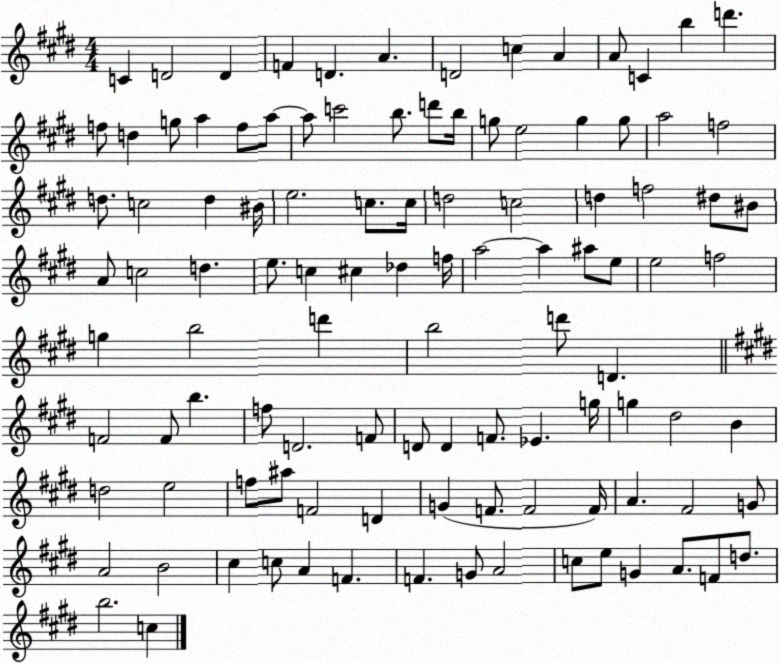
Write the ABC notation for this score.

X:1
T:
M:4/4
L:1/8
K:E
=C2 =D4 =D2 | =F2 =D3 A3 | =D4 =c2 A2 | A =C2 b2 =d'3 |
=f =d2 =g a2 =f a- | a =c'4 b3/2 =d' b/2 | =g e4 =g2 =g | a4 =f4 |
=d3/2 =c4 =d2 ^B/2 | e6 =c3/2 =c/2 | =d4 =c4 | =d2 =f4 ^d ^B |
A =c4 =d3 | e3/2 =c2 ^c2 _d2 =f/2 | a4- a2 ^a e | e4 =f4 |
=g2 b4 =d'2 | b4 =d' =D3 ||
K:E
=F4 =F b3 | =f =D6 =F | =D =D2 =F3/2 _E3 =g/2 | =g2 d4 B2 |
=d4 e4 | =f ^a =F4 =D2 | (=G2 =F3/2 =F4 =F/2) | A3 F4 =G |
A4 B4 | c2 =c A2 =F3 | =F3 =G A4 | =c e =G2 A3/2 =F =d3/2 |
b6 =c2 |]